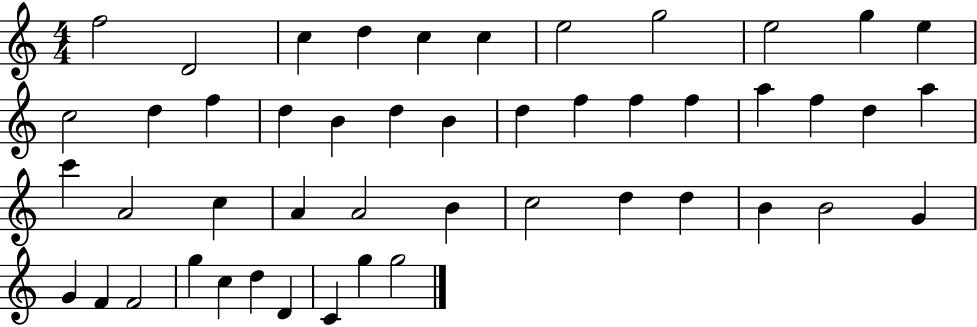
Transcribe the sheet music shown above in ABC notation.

X:1
T:
M:4/4
L:1/8
K:C
f4 D4 | c2 d2 c2 c2 | e4 g4 | e4 g2 e2 |
c4 d2 f2 | d2 B2 d2 B2 | d2 f2 f2 f2 | a2 f2 d2 a2 |
c'2 A4 c2 | A2 A4 B2 | c4 d2 d2 | B2 B4 G2 |
G2 F2 F4 | g2 c2 d2 D2 | C2 g2 g4 |]